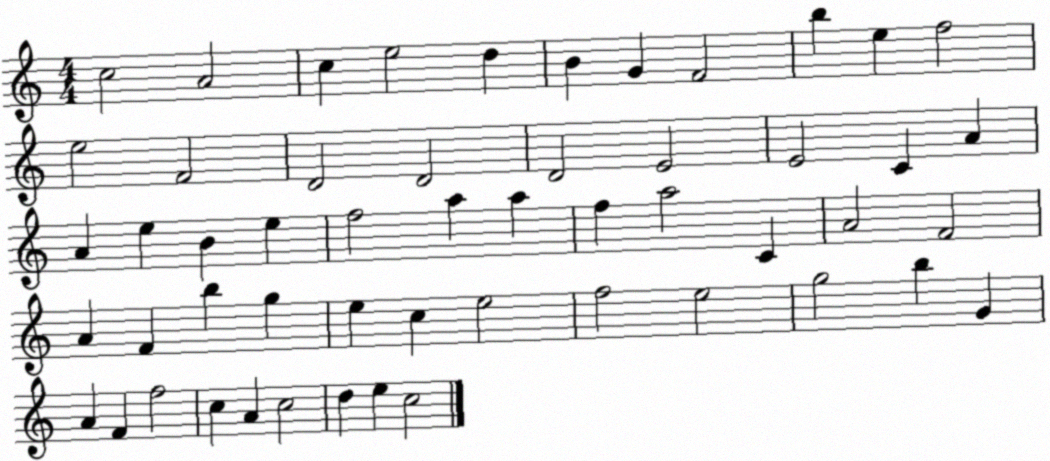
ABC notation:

X:1
T:
M:4/4
L:1/8
K:C
c4 A4 | c2 e4 d2 | B2 G2 F4 | b2 e2 f4 |
e4 F4 | D4 D4 | D4 E4 | E4 C2 A2 |
A2 e2 B2 e2 | f4 a2 a2 | f2 a4 C2 | A4 F4 |
A2 F2 b2 g2 | e2 c2 e4 | f4 e4 | g4 b2 G2 |
A2 F2 f4 | c2 A2 c4 | d2 e2 c4 |]